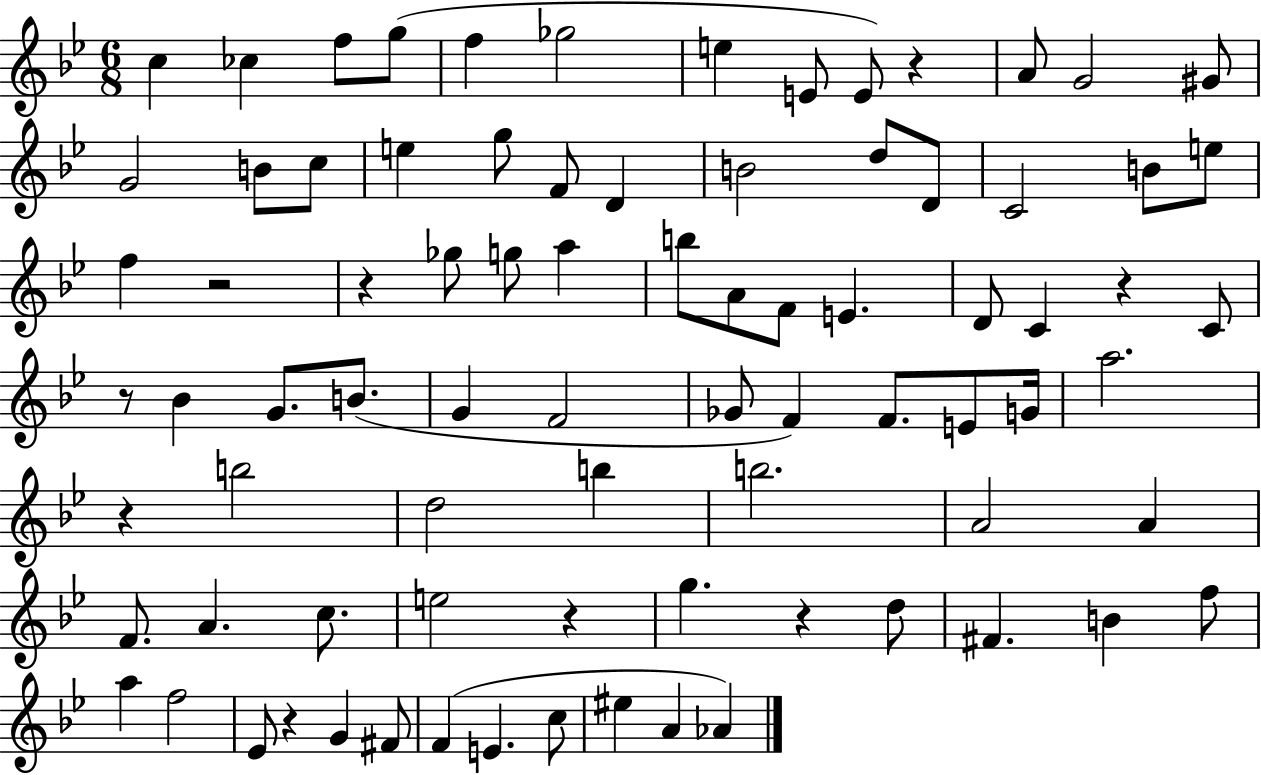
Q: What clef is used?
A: treble